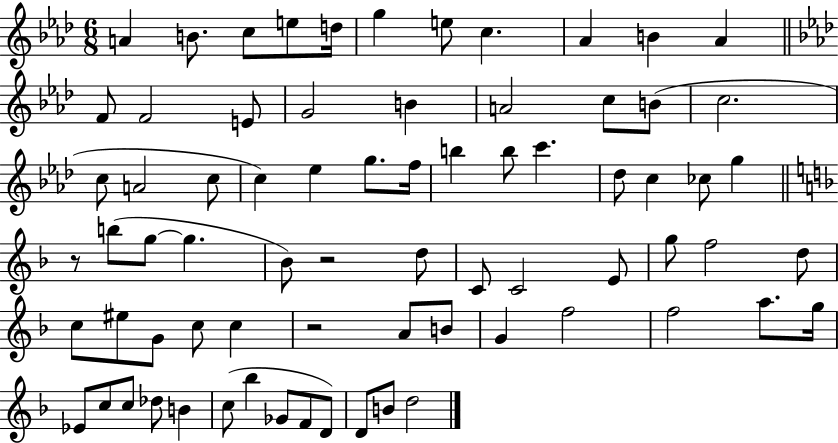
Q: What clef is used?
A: treble